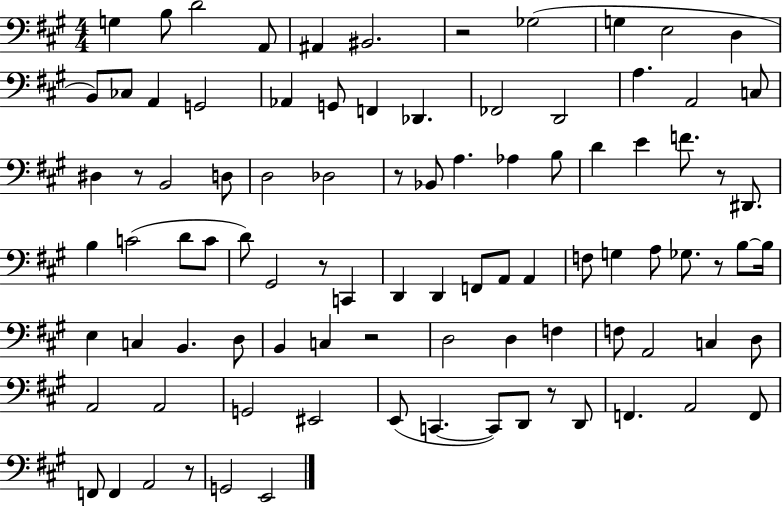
{
  \clef bass
  \numericTimeSignature
  \time 4/4
  \key a \major
  g4 b8 d'2 a,8 | ais,4 bis,2. | r2 ges2( | g4 e2 d4 | \break b,8) ces8 a,4 g,2 | aes,4 g,8 f,4 des,4. | fes,2 d,2 | a4. a,2 c8 | \break dis4 r8 b,2 d8 | d2 des2 | r8 bes,8 a4. aes4 b8 | d'4 e'4 f'8. r8 dis,8. | \break b4 c'2( d'8 c'8 | d'8) gis,2 r8 c,4 | d,4 d,4 f,8 a,8 a,4 | f8 g4 a8 ges8. r8 b8~ b16 | \break e4 c4 b,4. d8 | b,4 c4 r2 | d2 d4 f4 | f8 a,2 c4 d8 | \break a,2 a,2 | g,2 eis,2 | e,8( c,4.~ c,8) d,8 r8 d,8 | f,4. a,2 f,8 | \break f,8 f,4 a,2 r8 | g,2 e,2 | \bar "|."
}